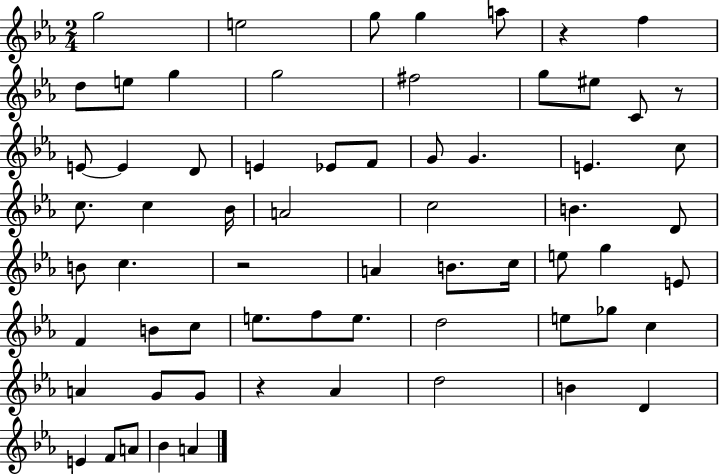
G5/h E5/h G5/e G5/q A5/e R/q F5/q D5/e E5/e G5/q G5/h F#5/h G5/e E#5/e C4/e R/e E4/e E4/q D4/e E4/q Eb4/e F4/e G4/e G4/q. E4/q. C5/e C5/e. C5/q Bb4/s A4/h C5/h B4/q. D4/e B4/e C5/q. R/h A4/q B4/e. C5/s E5/e G5/q E4/e F4/q B4/e C5/e E5/e. F5/e E5/e. D5/h E5/e Gb5/e C5/q A4/q G4/e G4/e R/q Ab4/q D5/h B4/q D4/q E4/q F4/e A4/e Bb4/q A4/q